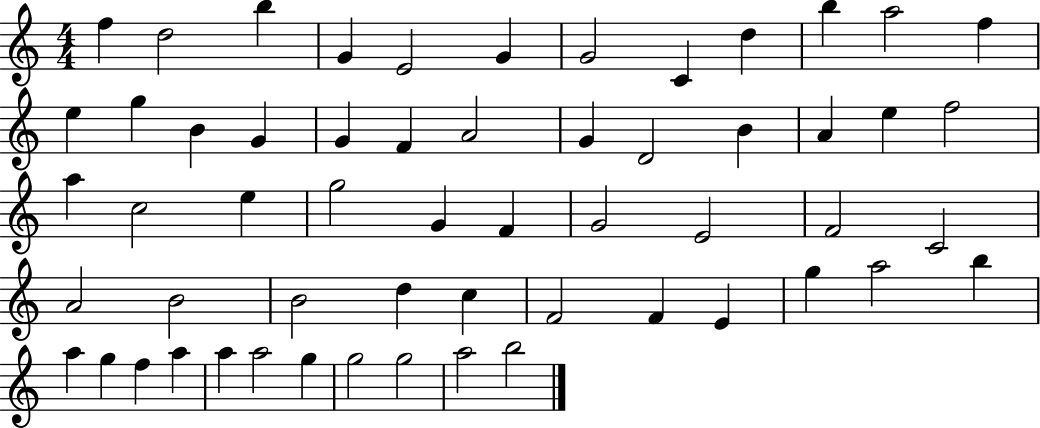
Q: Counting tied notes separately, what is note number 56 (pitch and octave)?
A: A5